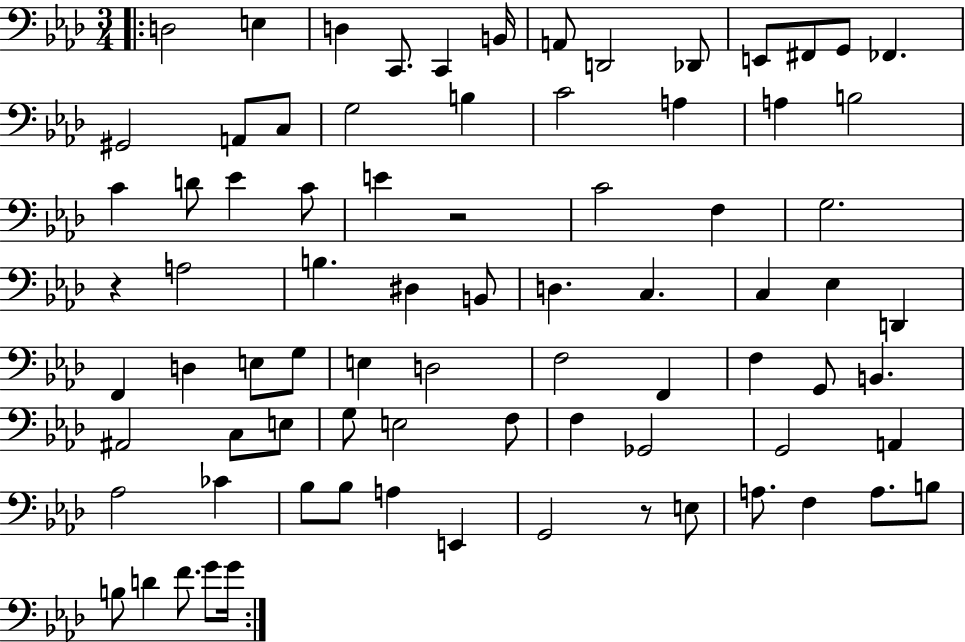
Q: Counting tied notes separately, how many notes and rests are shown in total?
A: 80